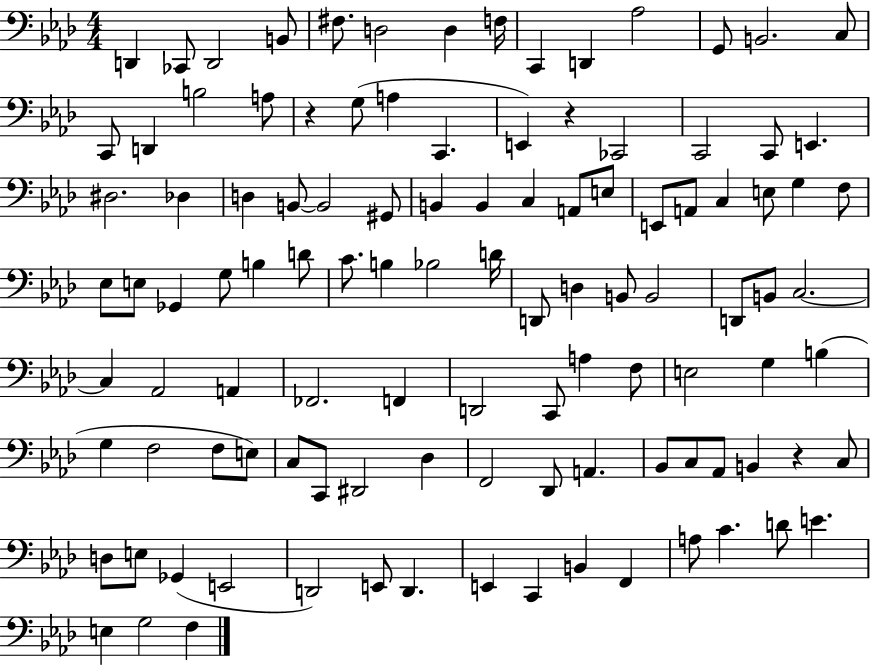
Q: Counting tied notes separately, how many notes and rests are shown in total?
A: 109